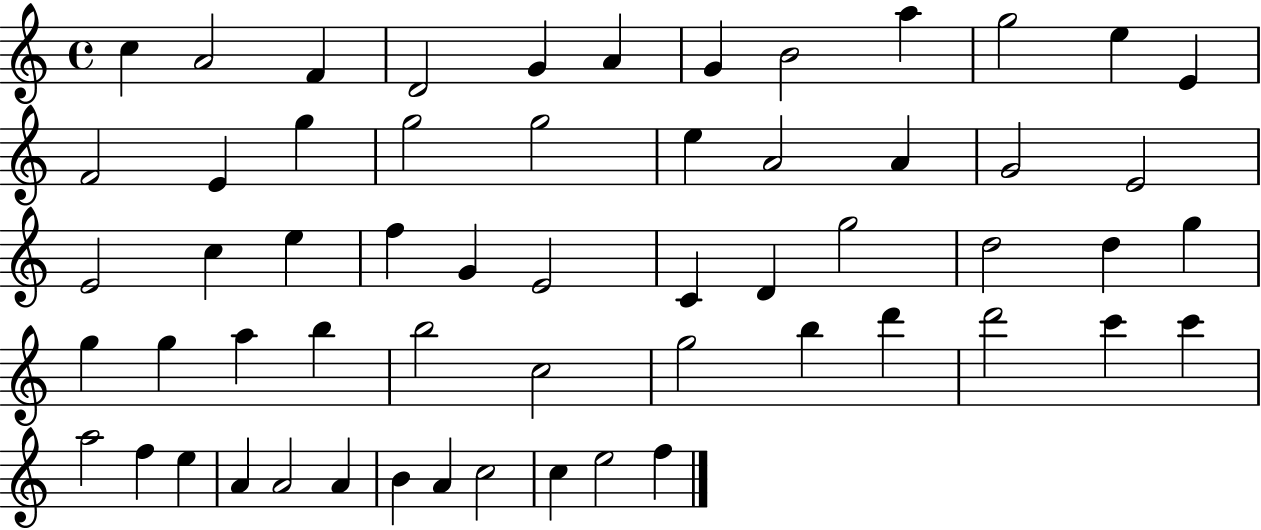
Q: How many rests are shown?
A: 0